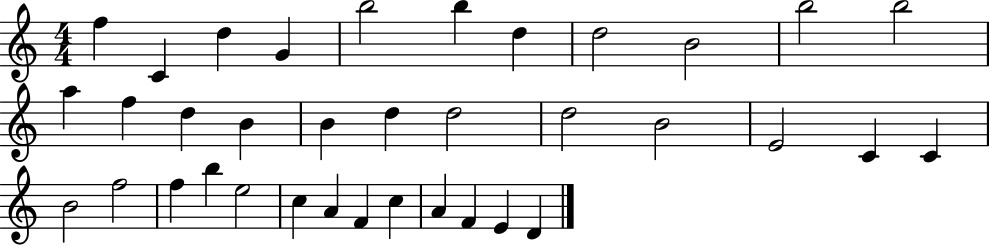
{
  \clef treble
  \numericTimeSignature
  \time 4/4
  \key c \major
  f''4 c'4 d''4 g'4 | b''2 b''4 d''4 | d''2 b'2 | b''2 b''2 | \break a''4 f''4 d''4 b'4 | b'4 d''4 d''2 | d''2 b'2 | e'2 c'4 c'4 | \break b'2 f''2 | f''4 b''4 e''2 | c''4 a'4 f'4 c''4 | a'4 f'4 e'4 d'4 | \break \bar "|."
}